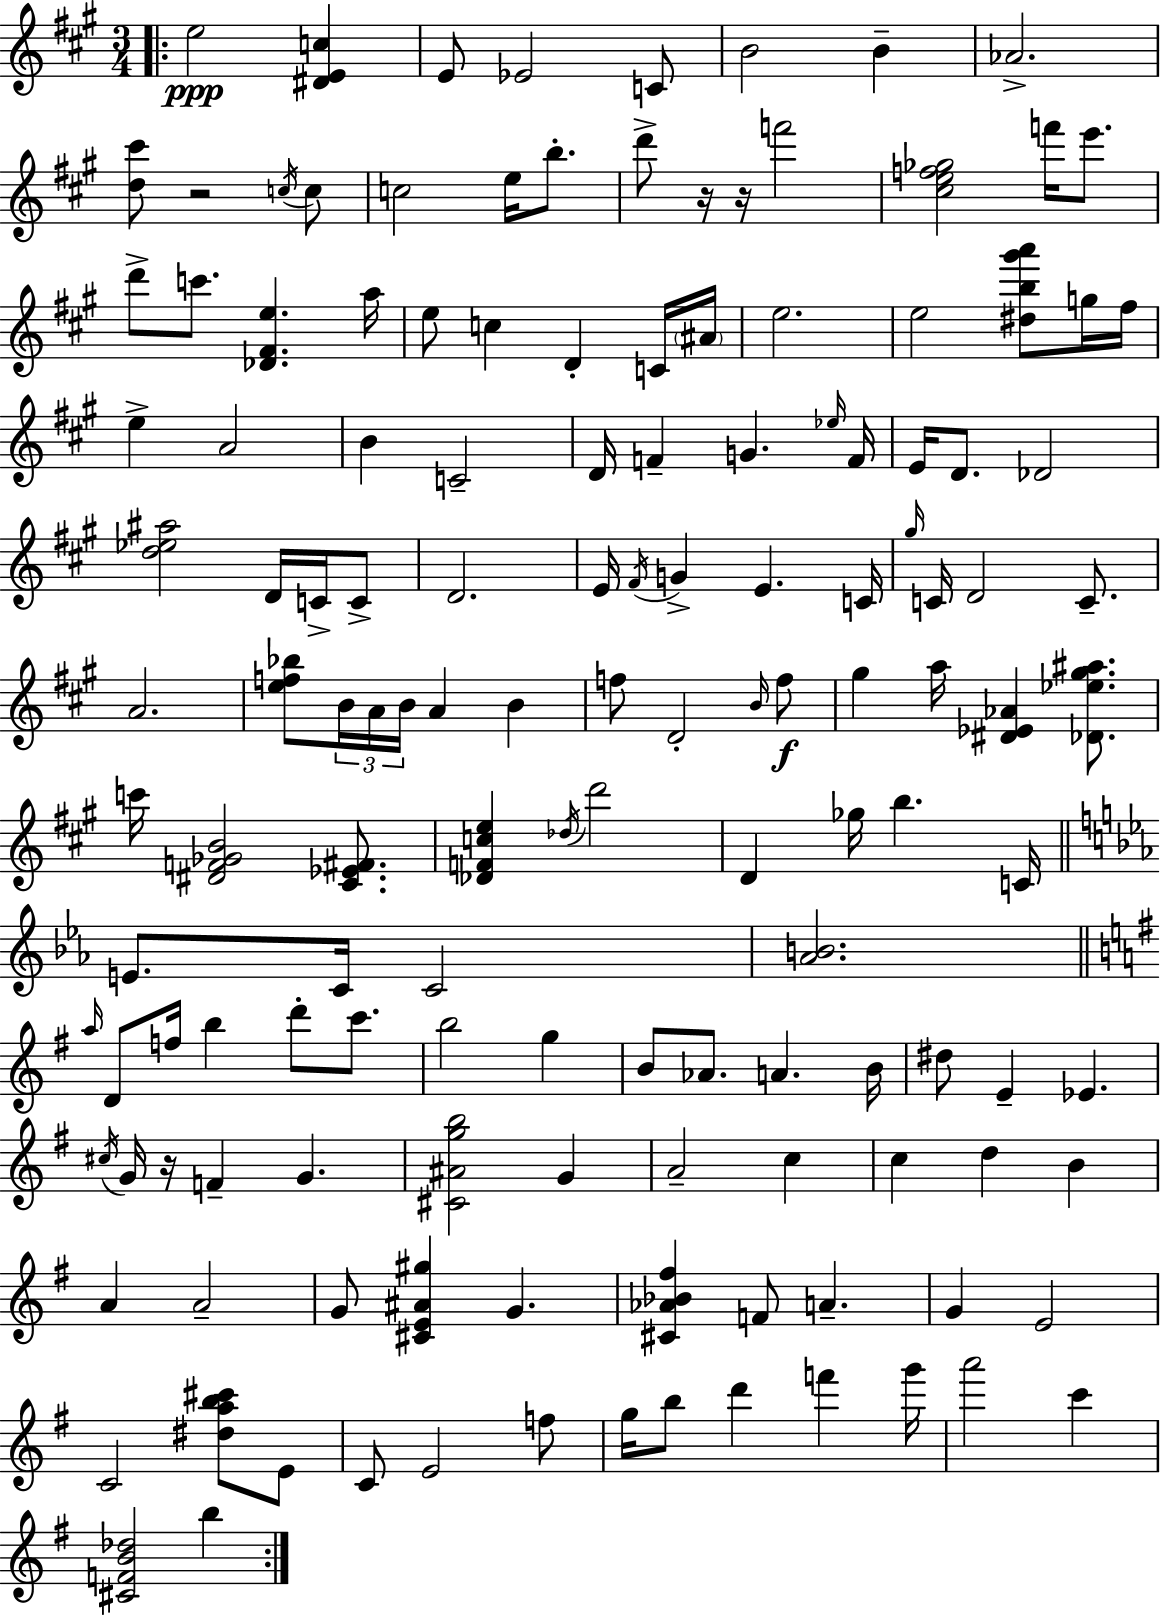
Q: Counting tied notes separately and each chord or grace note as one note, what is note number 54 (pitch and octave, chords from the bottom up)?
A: E4